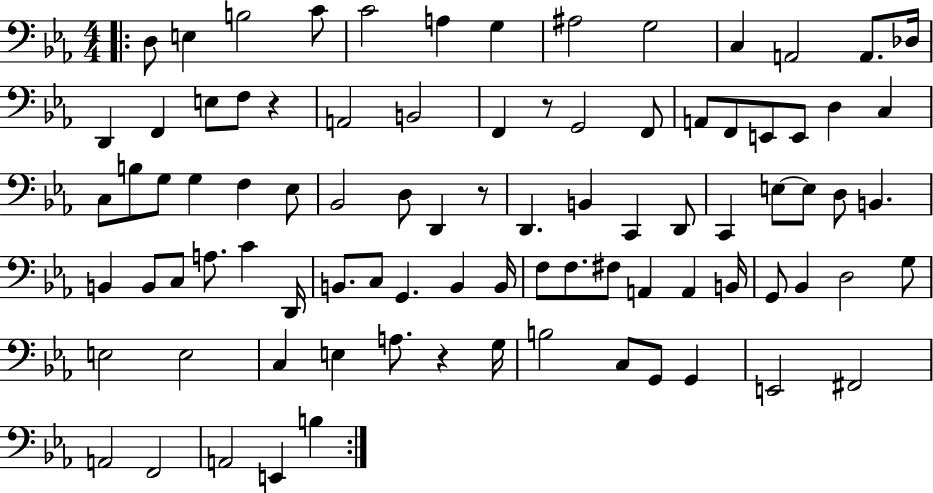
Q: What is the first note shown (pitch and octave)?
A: D3